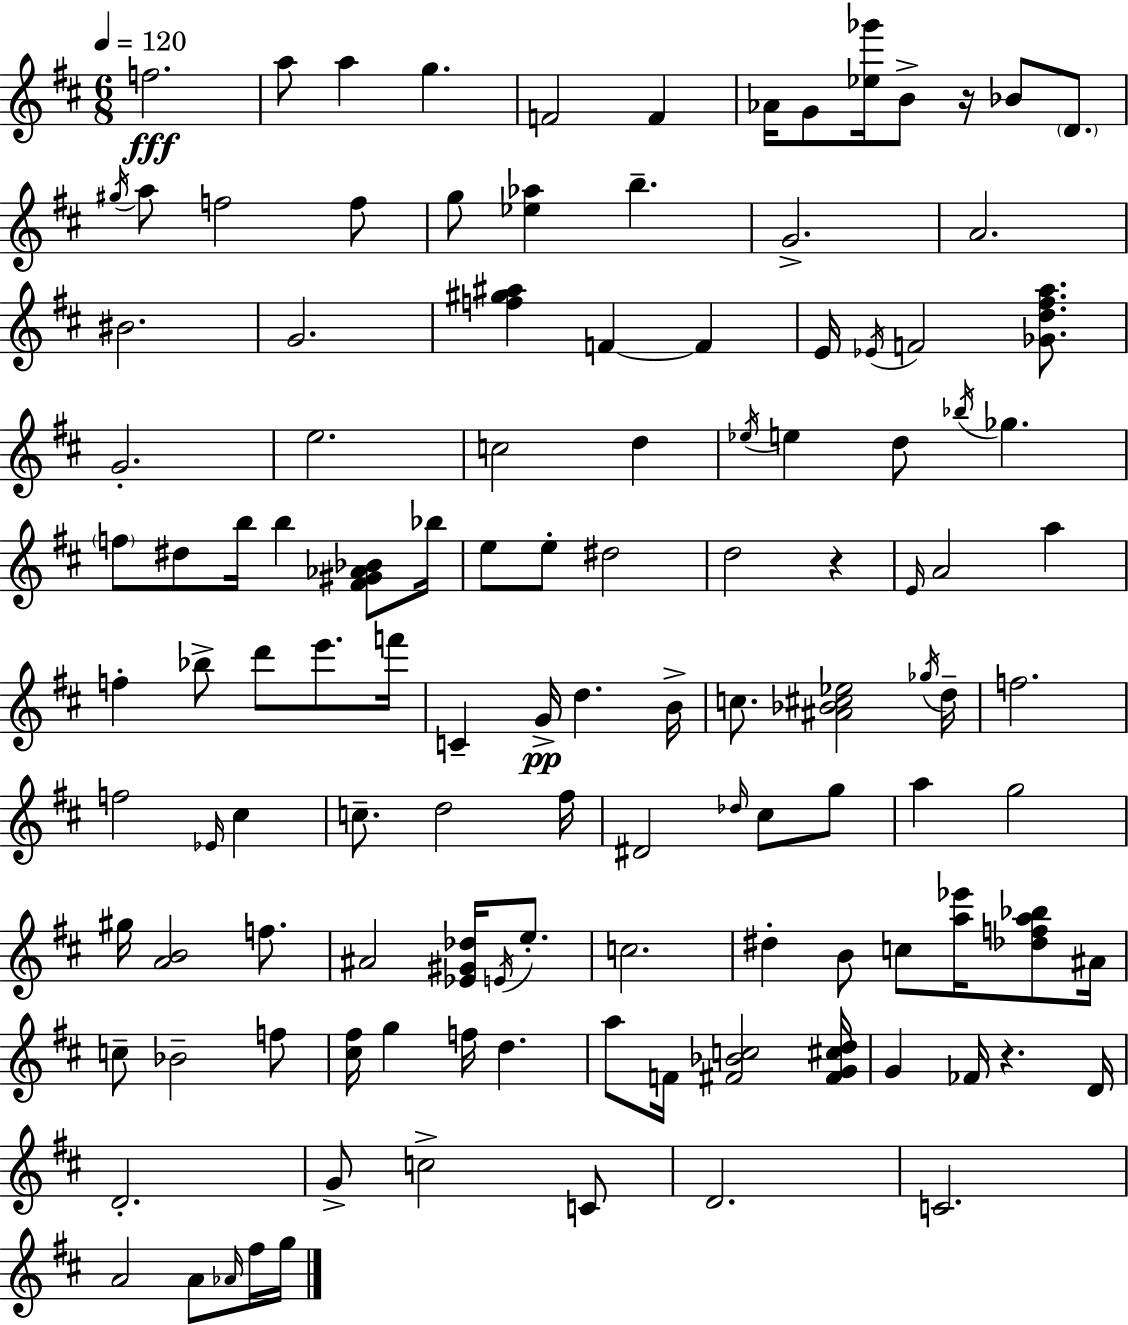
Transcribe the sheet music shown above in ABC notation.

X:1
T:
M:6/8
L:1/8
Q:1/4=120
K:D
!fff!=f6 | a a2 g3 | =F4 =F2 | _A/2 G [_e_g']/2 !accent!B z/2 _B D3/2 |
{/^g/2} a =f4 =f | g [_e_a]2 !tenuto!b3 | !accent!G6 | A6 |
^B6 | G6 | [=f^g^a]2 =F2- =F2 | E/2 {/_E/2} =F4 [_Gd^fa]3/2 |
.G6 | e6 | =c4 d2 | {/_e/2} =e2 d {/_b/2} _g3 |
=f ^d b/2 b2 [^F^G_A_B] _b/2 | e .e ^d4 | d4 z2 | {E/2} A4 a2 |
.=f2 !accent!_b d' e'3/2 =f'/2 | !tenuto!=C2 !pp!!accent!G/2 d3 !accent!B/2 | =c3/2 [^A_B^c_e]4 {/_g/2} !tenuto!d/2 | =f6 |
=f4 {_E/2} c2 | !tenuto!=c3/2 d4 f/2 | ^D4 {_d/2} c g | a2 g4 |
^g/2 [AB]4 =f3/2 | ^A4 [_E^G_d]/2 {/=E/2} .=e3/2 | =c6 | .^d2 B =c [a_e']/2 [_d=fa_b] ^A/2 |
!tenuto!=c !tenuto!_B4 =f | [cf]/2 g2 =f/2 d3 | a =F/2 [^F_B=c]4 [^FG^cd]/2 | G2 _F/2 z3 D/2 |
.D6 | !accent!G !accent!=c4 =C | D6 | =C6 |
A4 A {_A/2} f/2 g/2 |]